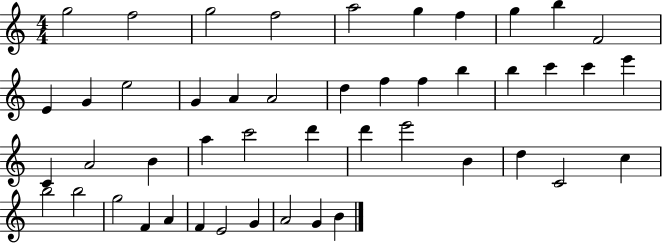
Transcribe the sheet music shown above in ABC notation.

X:1
T:
M:4/4
L:1/8
K:C
g4 f4 | g4 f4 | a4 g2 f2 | g2 b2 F4 |
E2 G2 e4 | G2 A2 A4 | d2 f2 f2 b2 | b2 c'2 c'2 e'2 |
C2 A4 B2 | a2 c'4 d'2 | d'2 e'4 B2 | d2 C4 c2 |
b4 b4 | g4 F2 A2 | F2 E4 G2 | A4 G2 B2 |]